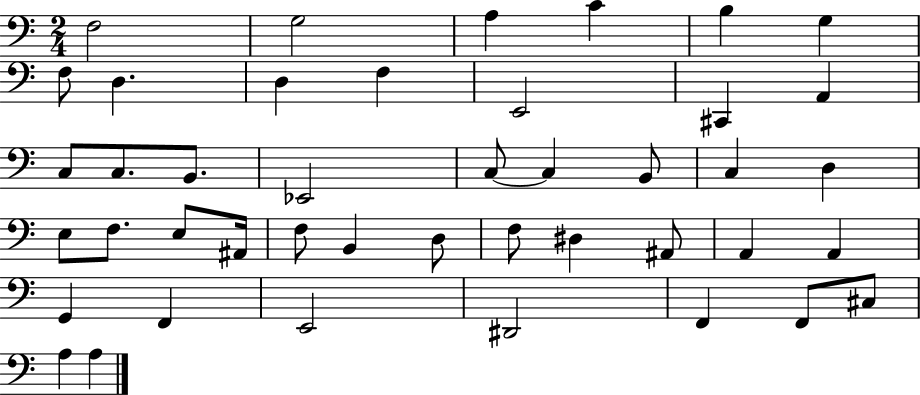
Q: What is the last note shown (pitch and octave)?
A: A3